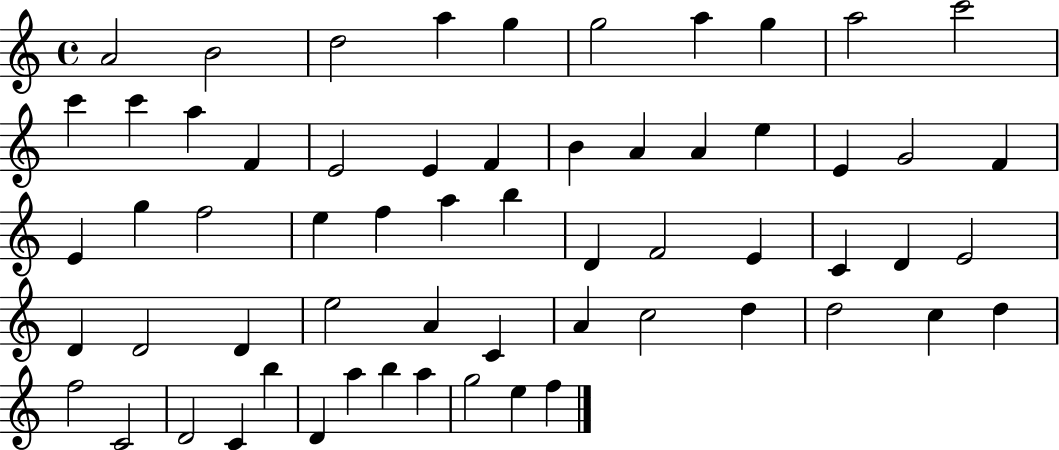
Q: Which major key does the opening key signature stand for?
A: C major